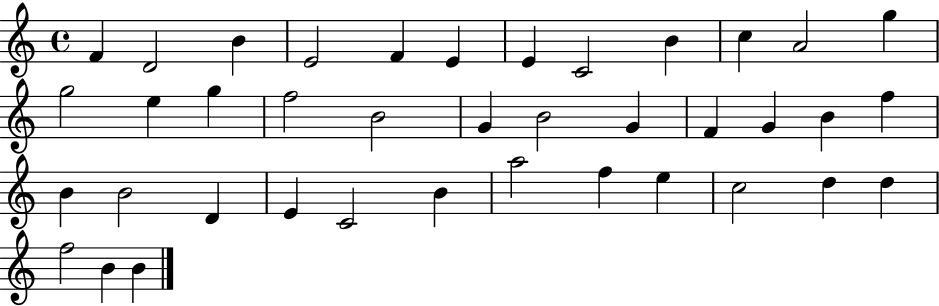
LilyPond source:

{
  \clef treble
  \time 4/4
  \defaultTimeSignature
  \key c \major
  f'4 d'2 b'4 | e'2 f'4 e'4 | e'4 c'2 b'4 | c''4 a'2 g''4 | \break g''2 e''4 g''4 | f''2 b'2 | g'4 b'2 g'4 | f'4 g'4 b'4 f''4 | \break b'4 b'2 d'4 | e'4 c'2 b'4 | a''2 f''4 e''4 | c''2 d''4 d''4 | \break f''2 b'4 b'4 | \bar "|."
}